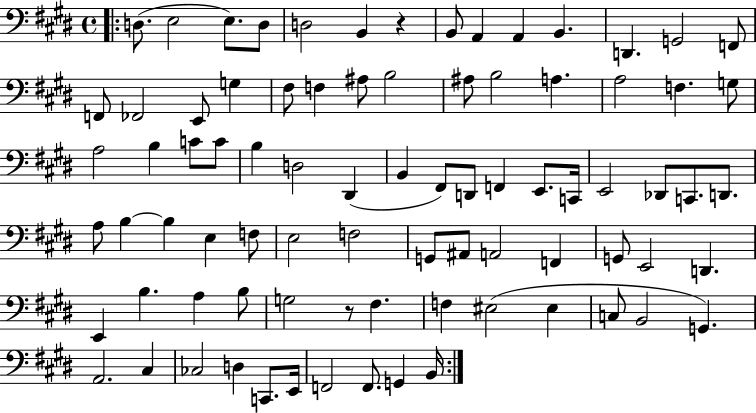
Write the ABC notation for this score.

X:1
T:
M:C
L:1/8
K:E clef=bass
|: (=D,3/2 E,4 E,3/2) =D, | =D,4 B,,2 z2 | B,, A,,2 A,,2 B,,3 | =D,,3 =G,,4 =F,, |
=F,, _F,,4 E,, =G,2 | F, =F,2 ^A, B,4 | ^A, B,4 =A,3 | A,4 =F,3 =G, |
A,4 B,2 =C =C | B,2 =D,4 (^D,,2 | B,,2 F,,) =D,, =F,,2 E,,3/2 =C,,/2 | E,,4 _D,, =C,,3/2 =D,,3/2 |
A, B,2- B,2 E,2 =F, | E,4 =F,4 | =G,, ^A,, =A,,4 =F,,2 | =G,, E,,4 =D,,3 |
E,,2 B,3 A,2 B, | =G,4 z F,3 | =F,2 (^E,4 ^E,2 | =C, B,,4 =G,,3) |
A,,6 C,2 | _C,4 =D,2 =C,,3/2 E,,/2 | =F,,4 =F,,3/2 =G,,2 B,,/2 :|